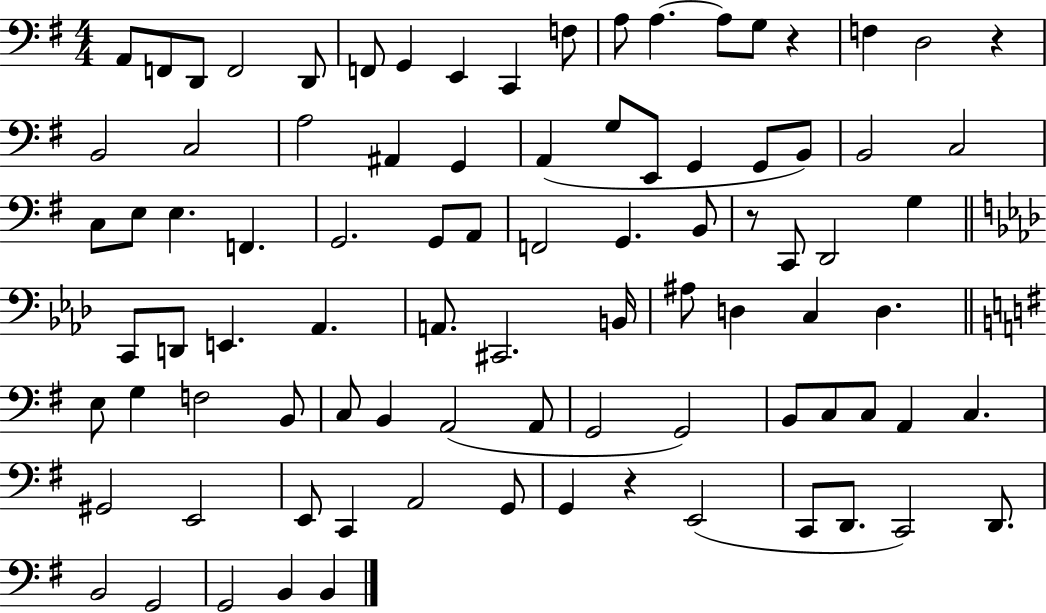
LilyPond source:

{
  \clef bass
  \numericTimeSignature
  \time 4/4
  \key g \major
  a,8 f,8 d,8 f,2 d,8 | f,8 g,4 e,4 c,4 f8 | a8 a4.~ a8 g8 r4 | f4 d2 r4 | \break b,2 c2 | a2 ais,4 g,4 | a,4( g8 e,8 g,4 g,8 b,8) | b,2 c2 | \break c8 e8 e4. f,4. | g,2. g,8 a,8 | f,2 g,4. b,8 | r8 c,8 d,2 g4 | \break \bar "||" \break \key aes \major c,8 d,8 e,4. aes,4. | a,8. cis,2. b,16 | ais8 d4 c4 d4. | \bar "||" \break \key g \major e8 g4 f2 b,8 | c8 b,4 a,2( a,8 | g,2 g,2) | b,8 c8 c8 a,4 c4. | \break gis,2 e,2 | e,8 c,4 a,2 g,8 | g,4 r4 e,2( | c,8 d,8. c,2) d,8. | \break b,2 g,2 | g,2 b,4 b,4 | \bar "|."
}